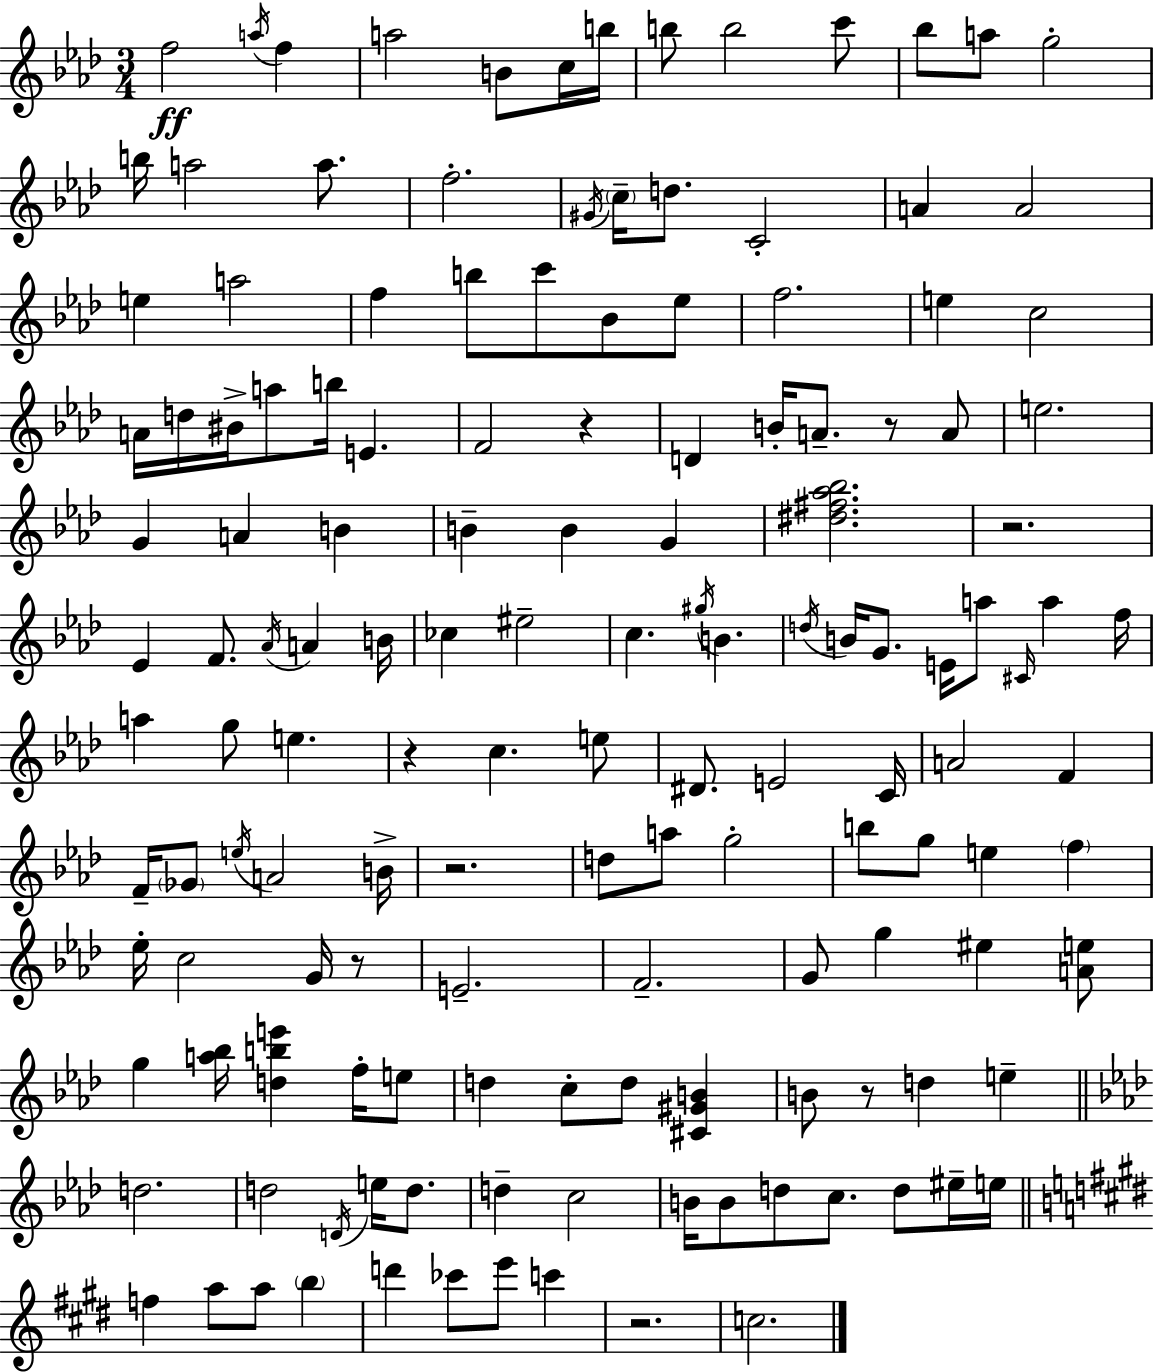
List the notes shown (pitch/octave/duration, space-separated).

F5/h {A5/s} F5/q A5/h B4/e C5/s B5/s B5/e B5/h C6/e Bb5/e A5/e G5/h B5/s A5/h A5/e. F5/h. {G#4/s} C5/s D5/e. C4/h A4/q A4/h E5/q A5/h F5/q B5/e C6/e Bb4/e Eb5/e F5/h. E5/q C5/h A4/s D5/s B#4/s A5/e B5/s E4/q. F4/h R/q D4/q B4/s A4/e. R/e A4/e E5/h. G4/q A4/q B4/q B4/q B4/q G4/q [D#5,F#5,Ab5,Bb5]/h. R/h. Eb4/q F4/e. {Ab4/s} A4/q B4/s Cb5/q E#5/h C5/q. {G#5/s} B4/q. {D5/s} B4/s G4/e. E4/s A5/e {C#4/s} A5/q F5/s A5/q G5/e E5/q. R/q C5/q. E5/e D#4/e. E4/h C4/s A4/h F4/q F4/s Gb4/e {E5/s} A4/h B4/s R/h. D5/e A5/e G5/h B5/e G5/e E5/q F5/q Eb5/s C5/h G4/s R/e E4/h. F4/h. G4/e G5/q E#5/q [A4,E5]/e G5/q [A5,Bb5]/s [D5,B5,E6]/q F5/s E5/e D5/q C5/e D5/e [C#4,G#4,B4]/q B4/e R/e D5/q E5/q D5/h. D5/h {D4/s} E5/s D5/e. D5/q C5/h B4/s B4/e D5/e C5/e. D5/e E#5/s E5/s F5/q A5/e A5/e B5/q D6/q Cb6/e E6/e C6/q R/h. C5/h.